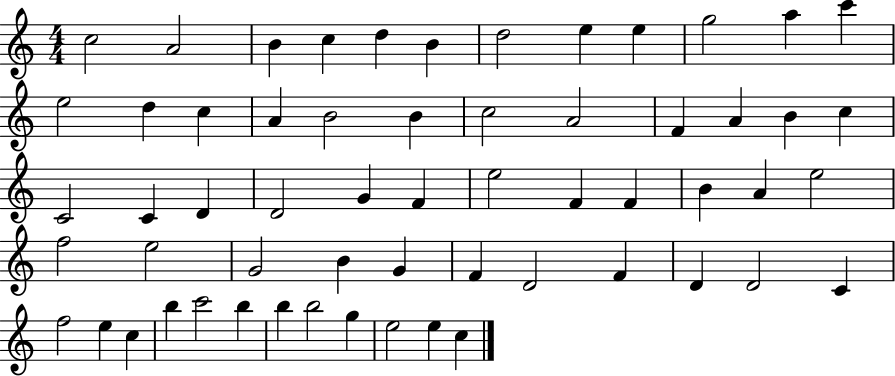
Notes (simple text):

C5/h A4/h B4/q C5/q D5/q B4/q D5/h E5/q E5/q G5/h A5/q C6/q E5/h D5/q C5/q A4/q B4/h B4/q C5/h A4/h F4/q A4/q B4/q C5/q C4/h C4/q D4/q D4/h G4/q F4/q E5/h F4/q F4/q B4/q A4/q E5/h F5/h E5/h G4/h B4/q G4/q F4/q D4/h F4/q D4/q D4/h C4/q F5/h E5/q C5/q B5/q C6/h B5/q B5/q B5/h G5/q E5/h E5/q C5/q